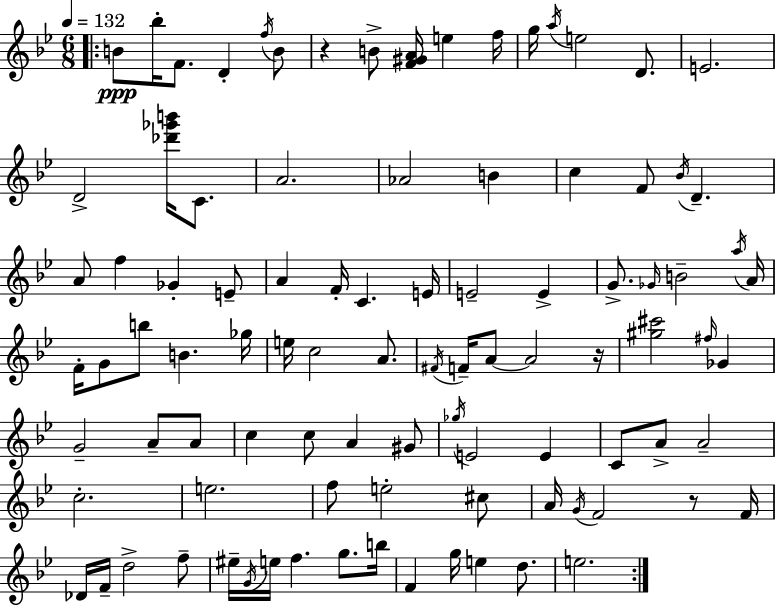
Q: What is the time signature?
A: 6/8